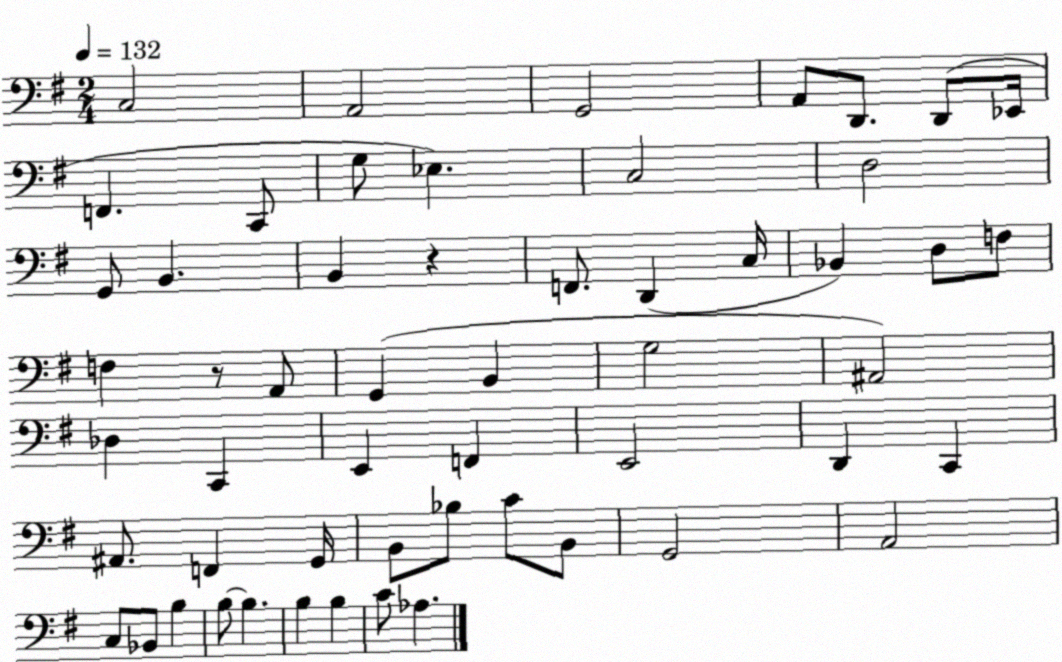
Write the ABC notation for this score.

X:1
T:
M:2/4
L:1/8
Q:1/4=132
K:G clef=bass
C,4 | A,,4 | G,,4 | A,, D,,3/2 (D,, _E,,/2 |
=F,,3 C,, | G, _E,3) | C,4 | D,4 |
G,, B,,3 | B,,2 z2 | =F,,3/2 (D,,2 C,/2 | _B,,2) D, =F, |
=F,2 z A,, | (G,,2 B,,2 | G,4 | ^A,,4) |
_D,2 C,,2 | E,,2 =F,,2 | E,,4 | D,,2 C,,2 |
^A,,3/2 =F,,2 G,,/2 | B,, _B, C =B,, | G,,4 | A,,4 |
C, _B,, =B,2 | B,- B,3 | B,2 B,2 | C _A,3 |]